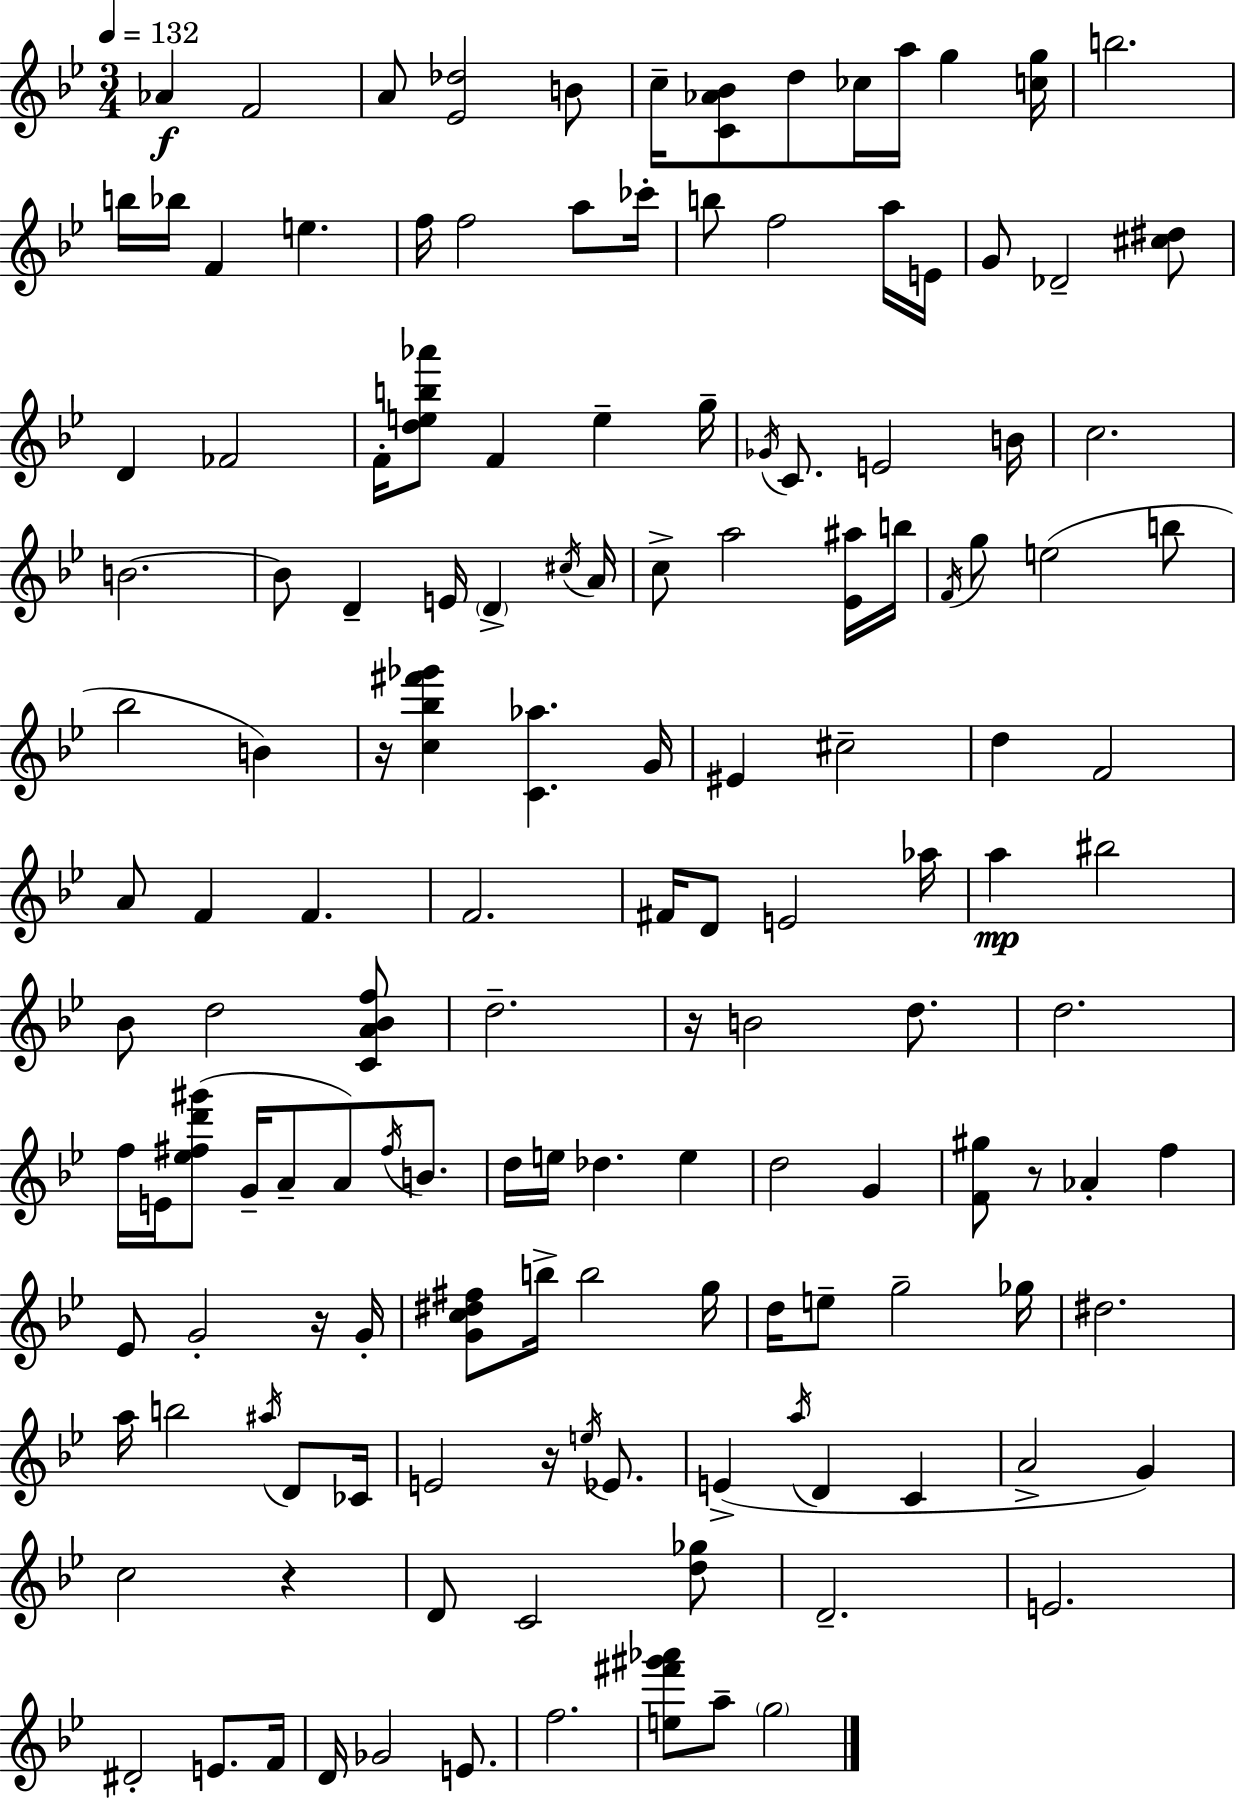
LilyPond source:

{
  \clef treble
  \numericTimeSignature
  \time 3/4
  \key bes \major
  \tempo 4 = 132
  aes'4\f f'2 | a'8 <ees' des''>2 b'8 | c''16-- <c' aes' bes'>8 d''8 ces''16 a''16 g''4 <c'' g''>16 | b''2. | \break b''16 bes''16 f'4 e''4. | f''16 f''2 a''8 ces'''16-. | b''8 f''2 a''16 e'16 | g'8 des'2-- <cis'' dis''>8 | \break d'4 fes'2 | f'16-. <d'' e'' b'' aes'''>8 f'4 e''4-- g''16-- | \acciaccatura { ges'16 } c'8. e'2 b'16 | c''2. | \break b'2.~ | b'8 d'4-- e'16 \parenthesize d'4-> \acciaccatura { cis''16 } a'16 | c''8-> a''2 <ees' ais''>16 b''16 | \acciaccatura { f'16 } g''8 e''2( b''8 | \break bes''2 b'4) | r16 <c'' bes'' fis''' ges'''>4 <c' aes''>4. g'16 | eis'4 cis''2-- | d''4 f'2 | \break a'8 f'4 f'4. | f'2. | fis'16 d'8 e'2 aes''16 | a''4\mp bis''2 | \break bes'8 d''2 <c' a' bes' f''>8 | d''2.-- | r16 b'2 d''8. | d''2. | \break f''16 e'16 <ees'' fis'' d''' gis'''>8( g'16-- a'8-- a'8) \acciaccatura { fis''16 } b'8. | d''16 e''16 des''4. e''4 | d''2 g'4 | <f' gis''>8 r8 aes'4-. f''4 | \break ees'8 g'2-. r16 g'16-. | <g' c'' dis'' fis''>8 b''16-> b''2 g''16 | d''16 e''8-- g''2-- ges''16 | dis''2. | \break a''16 b''2 \acciaccatura { ais''16 } d'8 ces'16 | e'2 r16 \acciaccatura { e''16 } ees'8. | e'4->( \acciaccatura { a''16 } d'4 c'4 | a'2-> g'4) | \break c''2 r4 | d'8 c'2 <d'' ges''>8 | d'2.-- | e'2. | \break dis'2-. e'8. f'16 | d'16 ges'2 e'8. | f''2. | <e'' fis''' gis''' aes'''>8 a''8-- \parenthesize g''2 | \break \bar "|."
}